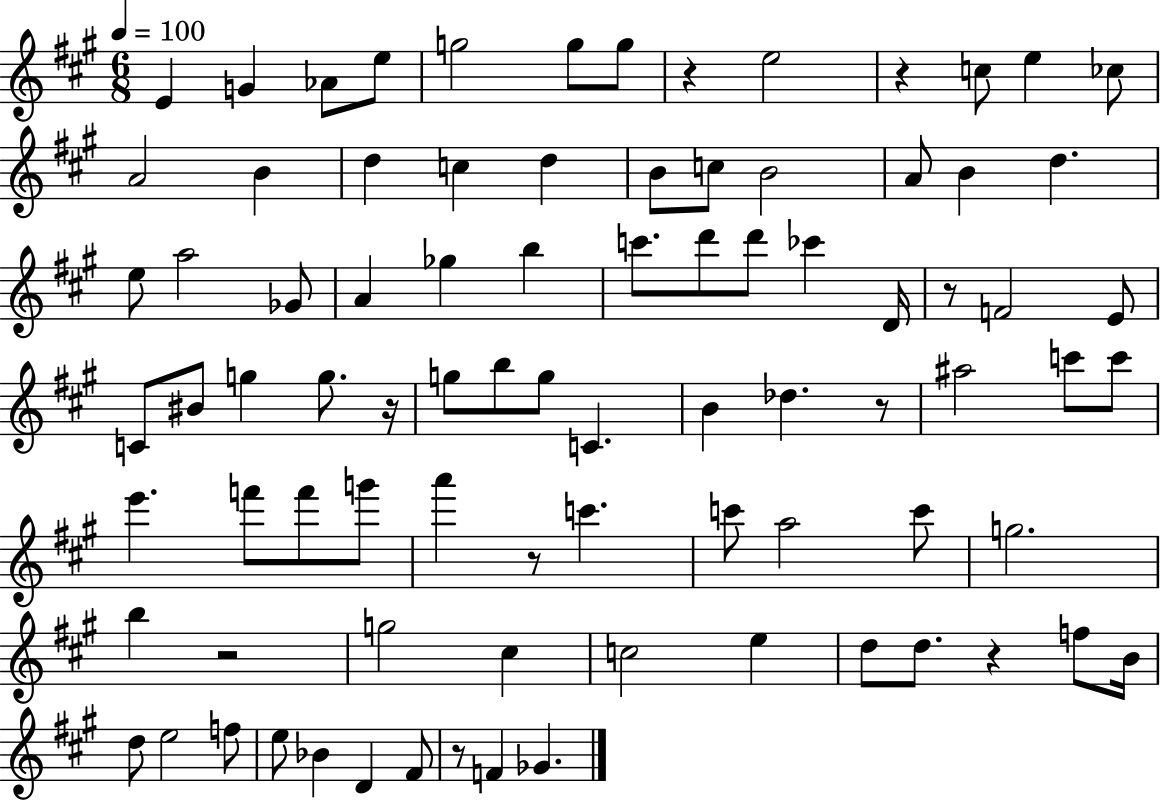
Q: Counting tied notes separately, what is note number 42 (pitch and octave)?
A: G5